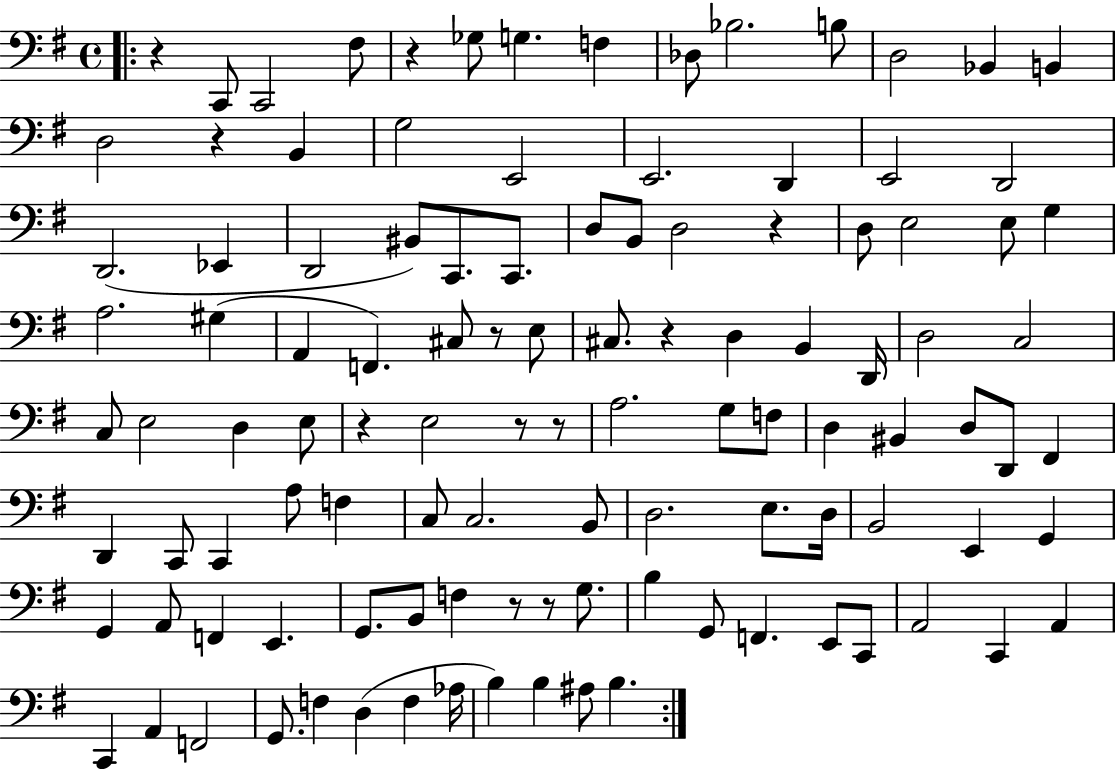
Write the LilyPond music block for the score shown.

{
  \clef bass
  \time 4/4
  \defaultTimeSignature
  \key g \major
  \repeat volta 2 { \bar ".|:" r4 c,8 c,2 fis8 | r4 ges8 g4. f4 | des8 bes2. b8 | d2 bes,4 b,4 | \break d2 r4 b,4 | g2 e,2 | e,2. d,4 | e,2 d,2 | \break d,2.( ees,4 | d,2 bis,8) c,8. c,8. | d8 b,8 d2 r4 | d8 e2 e8 g4 | \break a2. gis4( | a,4 f,4.) cis8 r8 e8 | cis8. r4 d4 b,4 d,16 | d2 c2 | \break c8 e2 d4 e8 | r4 e2 r8 r8 | a2. g8 f8 | d4 bis,4 d8 d,8 fis,4 | \break d,4 c,8 c,4 a8 f4 | c8 c2. b,8 | d2. e8. d16 | b,2 e,4 g,4 | \break g,4 a,8 f,4 e,4. | g,8. b,8 f4 r8 r8 g8. | b4 g,8 f,4. e,8 c,8 | a,2 c,4 a,4 | \break c,4 a,4 f,2 | g,8. f4 d4( f4 aes16 | b4) b4 ais8 b4. | }
}